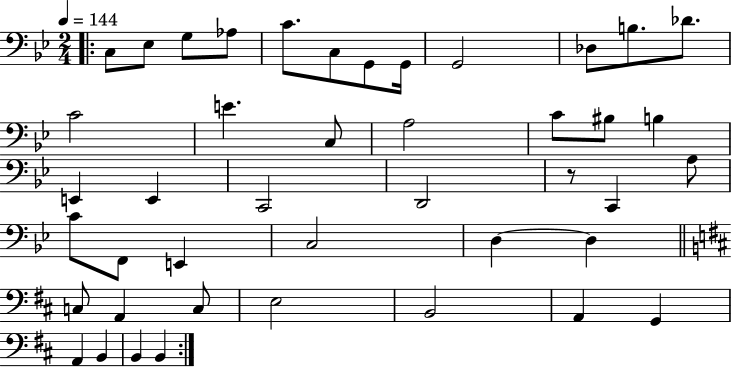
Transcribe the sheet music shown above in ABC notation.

X:1
T:
M:2/4
L:1/8
Q:1/4=144
K:Bb clef=bass
|: C, E, G, _A, | C3/2 C, G,, G,,/2 | G,,4 | _D, =B,3/2 _D3/2 |
C4 | =E3 C, | A,4 | C ^B, =B,2 |
=E,,2 =E,,2 | C,,4 | D,,4 | z C,,2 A, |
C F,, =E,,2 | C,4 | D,2- D,2 ||
K:Bm clef=bass
=C, A,,2 =C, | E,4 | B,,4 | A,,2 G,,2 |
A,,2 B,,2 | B,,2 B,,2 :|